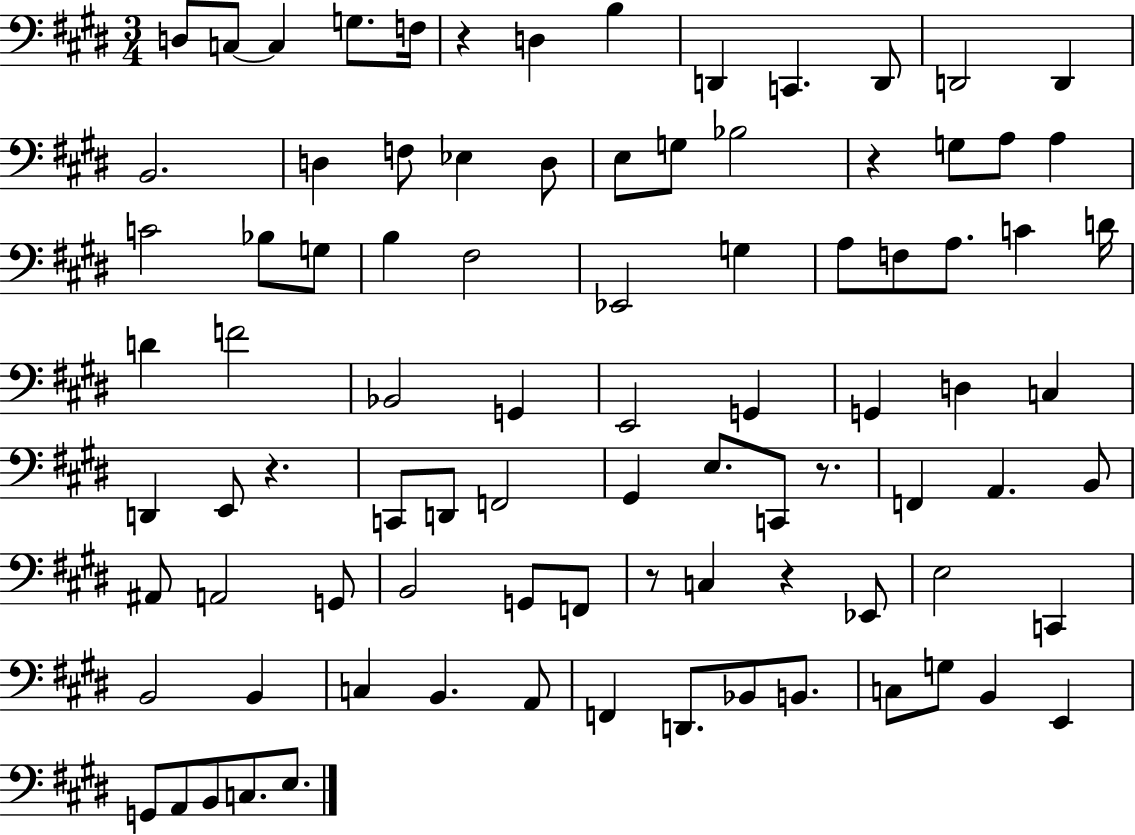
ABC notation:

X:1
T:
M:3/4
L:1/8
K:E clef=bass
=D, =C,- =C,2 =G,3/2 =F,/2 | z2 =D,2 B,2 | =D,,2 =C,,3 =D,, | =D,,4 =D,,2 |
B,,6 | =D,2 =F, _E,2 =D, | E, =G, _B,4 | z2 =G, A, A,2 |
=C4 _B, =G, | B,2 F,4 | _E,,4 =G,2 | A, =F, A,3/2 =C2 =D/2 |
=D2 =F4 | _B,,4 =G,,2 | E,,4 =G,,2 | =G,,2 =D,2 =C,2 |
=D,,2 E,, z3 | =C,, =D,, =F,,4 | G,,2 E,3/2 =C,, z3/2 | =F,,2 A,,3 B,, |
^A,, =A,,4 =G,, | B,,4 =G,, =F,, | z =C,2 z2 _E,, | E,4 =C,,2 |
B,,4 B,,2 | =C,2 B,,3 A,, | =F,,2 =D,,3/2 _B,, =B,,3/2 | =C, =G, B,,2 E,,2 |
=G,, A,, B,, =C,3/2 E,3/2 |]